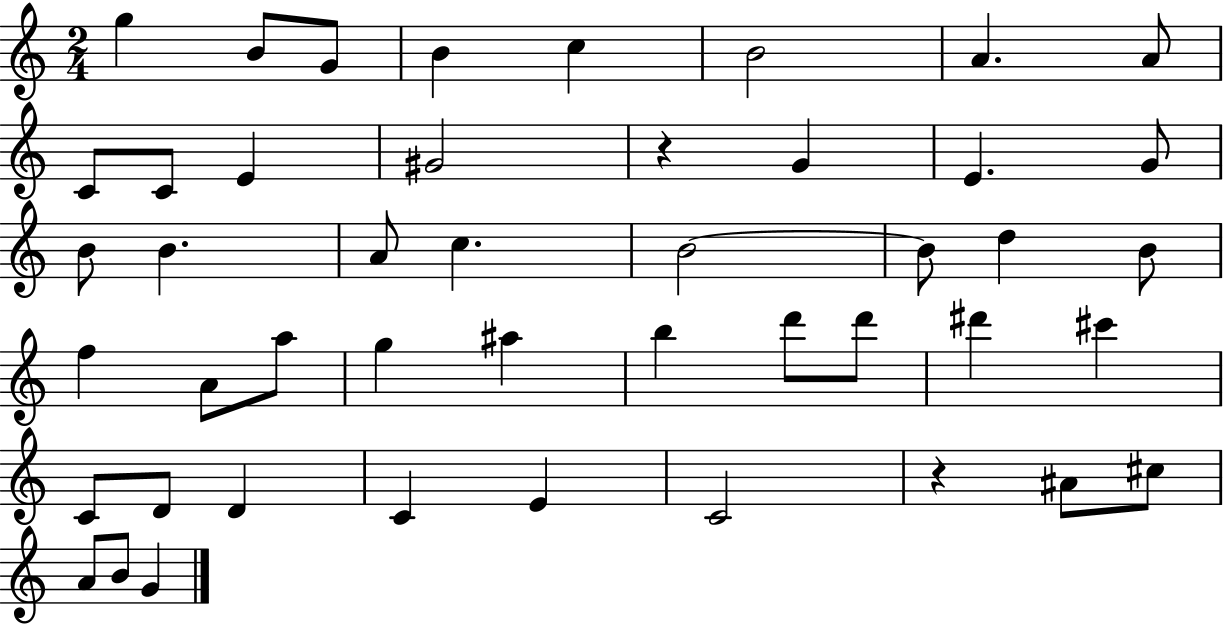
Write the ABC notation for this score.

X:1
T:
M:2/4
L:1/8
K:C
g2 B G | B2 c2 | B4 | A3 A |
C C E2 | ^G4 | z2 G2 | E3 G |
B B3 | A c3 | B4- | B d2 B |
f2 A a | g2 ^a2 | b2 d' d' | ^d'2 ^c'2 |
C D D2 | C2 E2 | C4 | z2 ^A ^c |
A B G2 |]